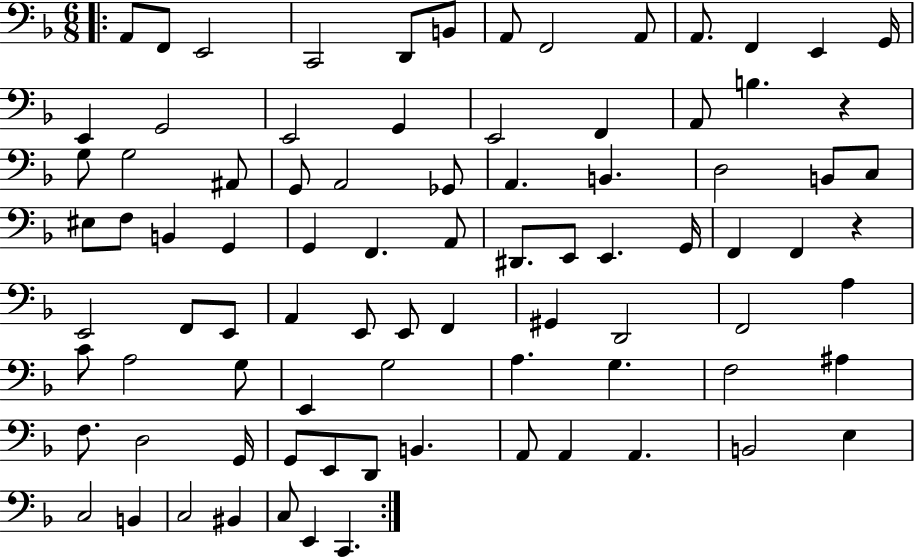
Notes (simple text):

A2/e F2/e E2/h C2/h D2/e B2/e A2/e F2/h A2/e A2/e. F2/q E2/q G2/s E2/q G2/h E2/h G2/q E2/h F2/q A2/e B3/q. R/q G3/e G3/h A#2/e G2/e A2/h Gb2/e A2/q. B2/q. D3/h B2/e C3/e E#3/e F3/e B2/q G2/q G2/q F2/q. A2/e D#2/e. E2/e E2/q. G2/s F2/q F2/q R/q E2/h F2/e E2/e A2/q E2/e E2/e F2/q G#2/q D2/h F2/h A3/q C4/e A3/h G3/e E2/q G3/h A3/q. G3/q. F3/h A#3/q F3/e. D3/h G2/s G2/e E2/e D2/e B2/q. A2/e A2/q A2/q. B2/h E3/q C3/h B2/q C3/h B#2/q C3/e E2/q C2/q.